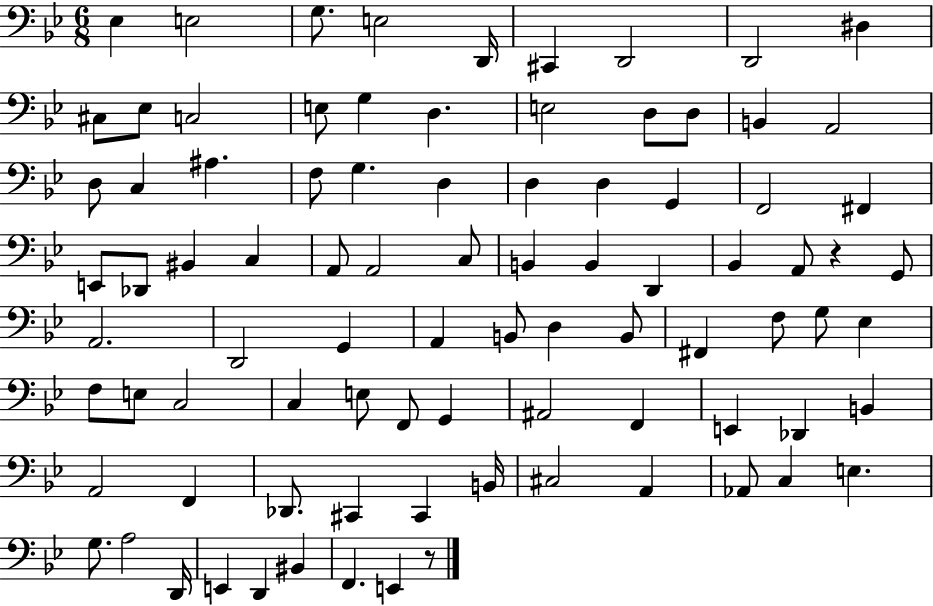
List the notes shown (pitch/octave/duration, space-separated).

Eb3/q E3/h G3/e. E3/h D2/s C#2/q D2/h D2/h D#3/q C#3/e Eb3/e C3/h E3/e G3/q D3/q. E3/h D3/e D3/e B2/q A2/h D3/e C3/q A#3/q. F3/e G3/q. D3/q D3/q D3/q G2/q F2/h F#2/q E2/e Db2/e B#2/q C3/q A2/e A2/h C3/e B2/q B2/q D2/q Bb2/q A2/e R/q G2/e A2/h. D2/h G2/q A2/q B2/e D3/q B2/e F#2/q F3/e G3/e Eb3/q F3/e E3/e C3/h C3/q E3/e F2/e G2/q A#2/h F2/q E2/q Db2/q B2/q A2/h F2/q Db2/e. C#2/q C#2/q B2/s C#3/h A2/q Ab2/e C3/q E3/q. G3/e. A3/h D2/s E2/q D2/q B#2/q F2/q. E2/q R/e